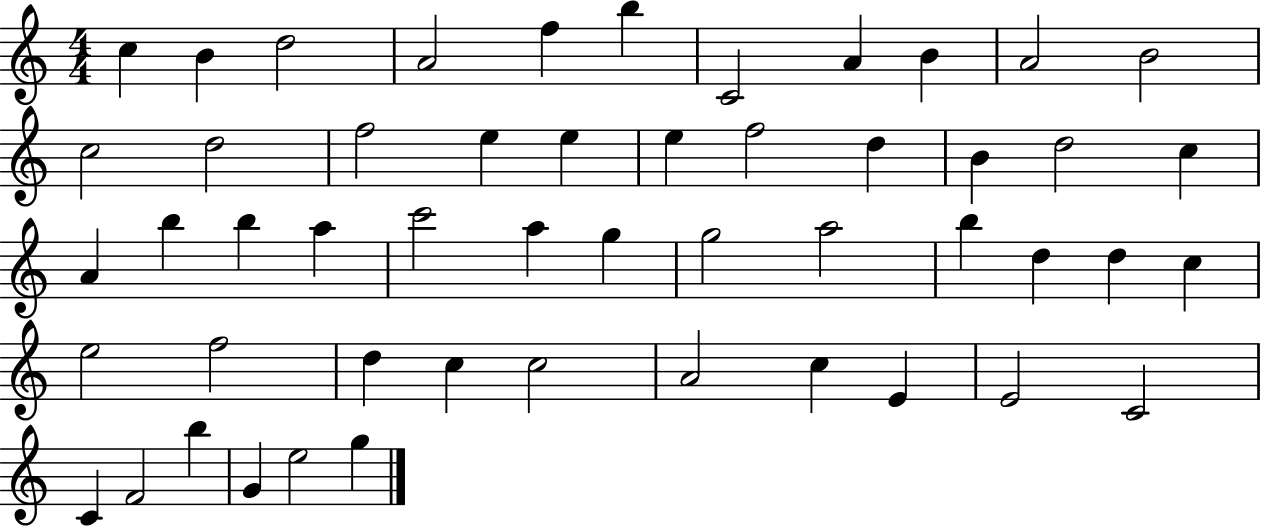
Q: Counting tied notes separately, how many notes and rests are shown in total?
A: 51